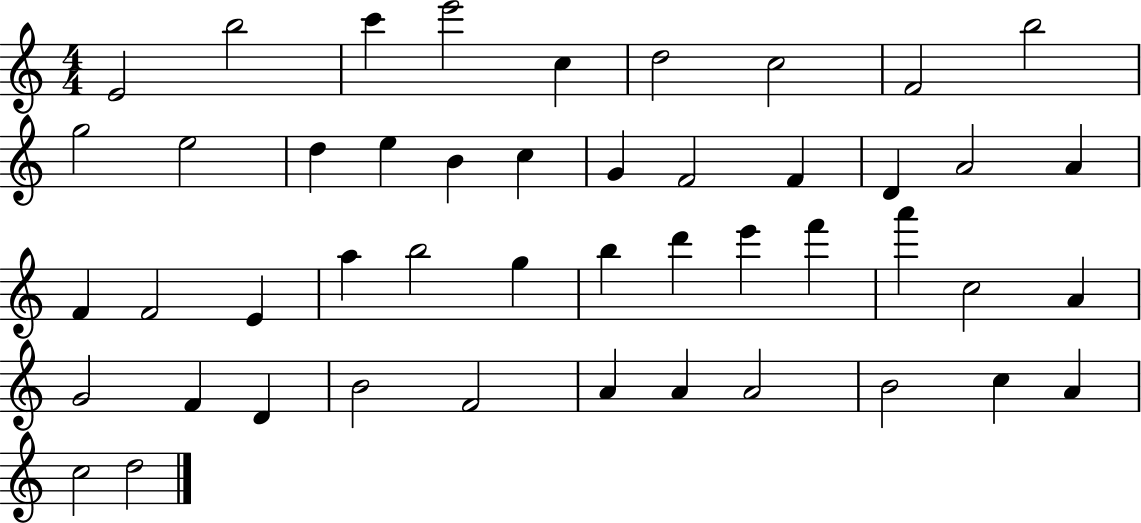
X:1
T:
M:4/4
L:1/8
K:C
E4 b4 | c'2 e'4 c2 | d4 c4 | F4 b4 |
g4 e4 | d2 e2 B2 c2 | G2 F4 F2 | D2 A4 A2 |
F2 F4 E2 | a2 b4 g2 | b2 d'2 e'2 f'2 | a'2 c4 A2 |
G4 F2 D2 | B4 F4 | A2 A2 A4 | B4 c2 A2 |
c4 d4 |]